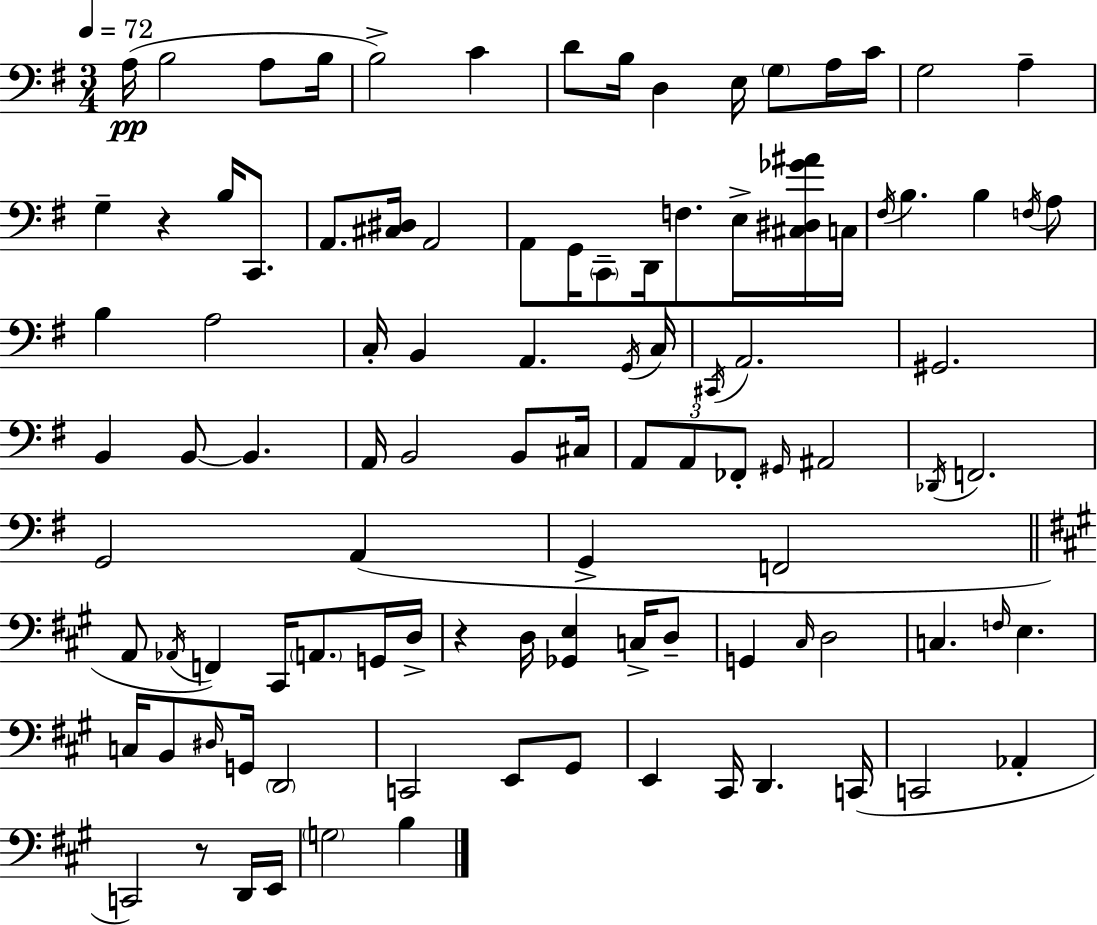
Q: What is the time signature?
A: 3/4